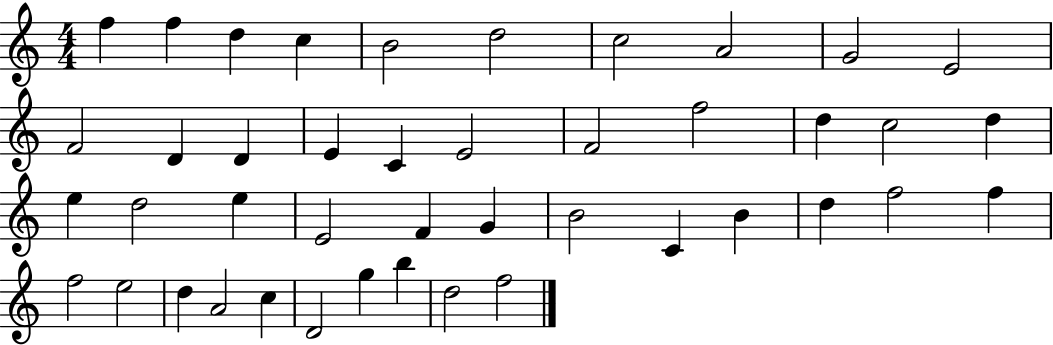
F5/q F5/q D5/q C5/q B4/h D5/h C5/h A4/h G4/h E4/h F4/h D4/q D4/q E4/q C4/q E4/h F4/h F5/h D5/q C5/h D5/q E5/q D5/h E5/q E4/h F4/q G4/q B4/h C4/q B4/q D5/q F5/h F5/q F5/h E5/h D5/q A4/h C5/q D4/h G5/q B5/q D5/h F5/h